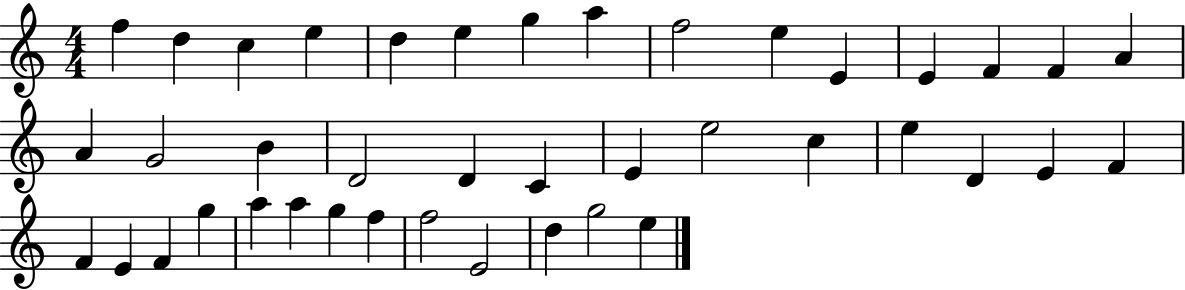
{
  \clef treble
  \numericTimeSignature
  \time 4/4
  \key c \major
  f''4 d''4 c''4 e''4 | d''4 e''4 g''4 a''4 | f''2 e''4 e'4 | e'4 f'4 f'4 a'4 | \break a'4 g'2 b'4 | d'2 d'4 c'4 | e'4 e''2 c''4 | e''4 d'4 e'4 f'4 | \break f'4 e'4 f'4 g''4 | a''4 a''4 g''4 f''4 | f''2 e'2 | d''4 g''2 e''4 | \break \bar "|."
}